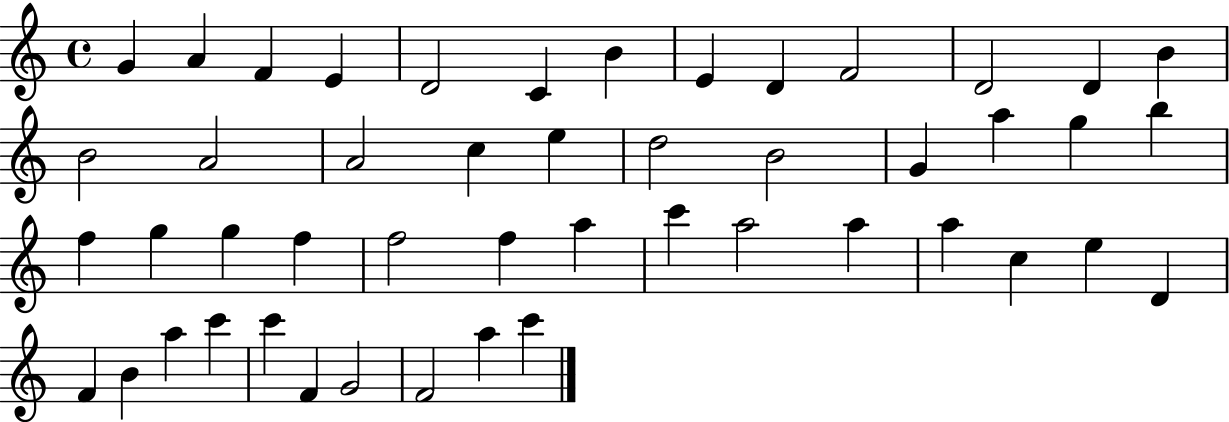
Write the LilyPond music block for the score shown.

{
  \clef treble
  \time 4/4
  \defaultTimeSignature
  \key c \major
  g'4 a'4 f'4 e'4 | d'2 c'4 b'4 | e'4 d'4 f'2 | d'2 d'4 b'4 | \break b'2 a'2 | a'2 c''4 e''4 | d''2 b'2 | g'4 a''4 g''4 b''4 | \break f''4 g''4 g''4 f''4 | f''2 f''4 a''4 | c'''4 a''2 a''4 | a''4 c''4 e''4 d'4 | \break f'4 b'4 a''4 c'''4 | c'''4 f'4 g'2 | f'2 a''4 c'''4 | \bar "|."
}